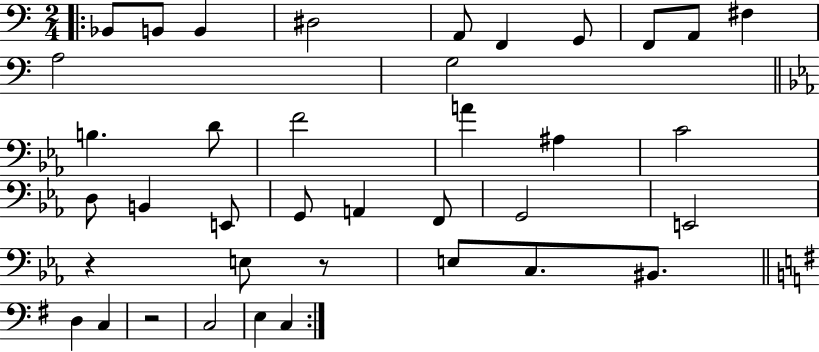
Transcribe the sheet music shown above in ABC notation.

X:1
T:
M:2/4
L:1/8
K:C clef=bass
|: _B,, =B,, =B,,2 | ^D,4 | A,, F,,2 G,, | F,, A,, ^F,2 |
A,4 | G,4 ||
K:Cm clef=bass
=B,3 D | F4 | =A2 ^A,2 | C4 |
D, =B,,2 =E,, | G,, =A,,2 F,, | G,,4 | =E,,4 |
z2 =E, z | =E, C,3/2 ^B,,3/2 ||
K:Em clef=bass
D,2 C,2 | z4 | C,4 | E,2 C,2 :|